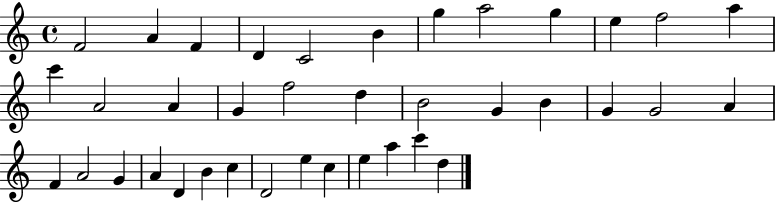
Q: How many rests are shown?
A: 0